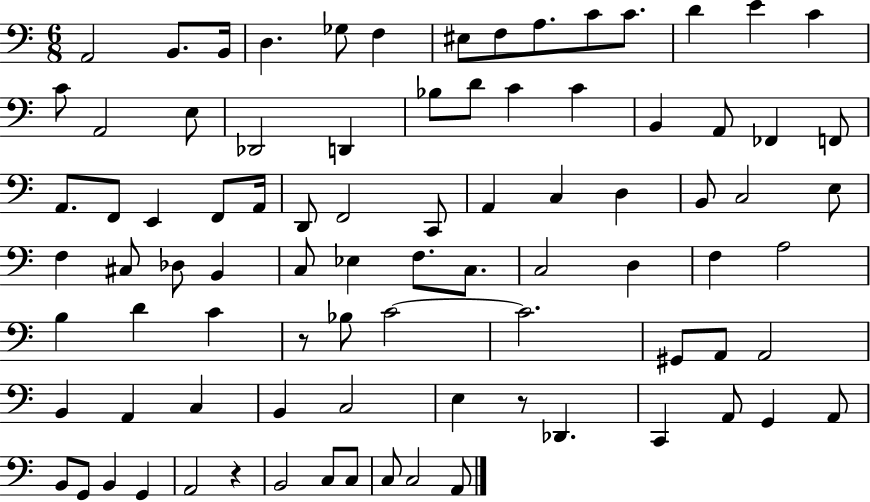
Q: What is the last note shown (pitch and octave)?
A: A2